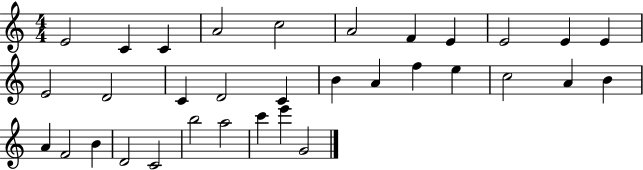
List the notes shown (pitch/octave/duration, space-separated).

E4/h C4/q C4/q A4/h C5/h A4/h F4/q E4/q E4/h E4/q E4/q E4/h D4/h C4/q D4/h C4/q B4/q A4/q F5/q E5/q C5/h A4/q B4/q A4/q F4/h B4/q D4/h C4/h B5/h A5/h C6/q E6/q G4/h